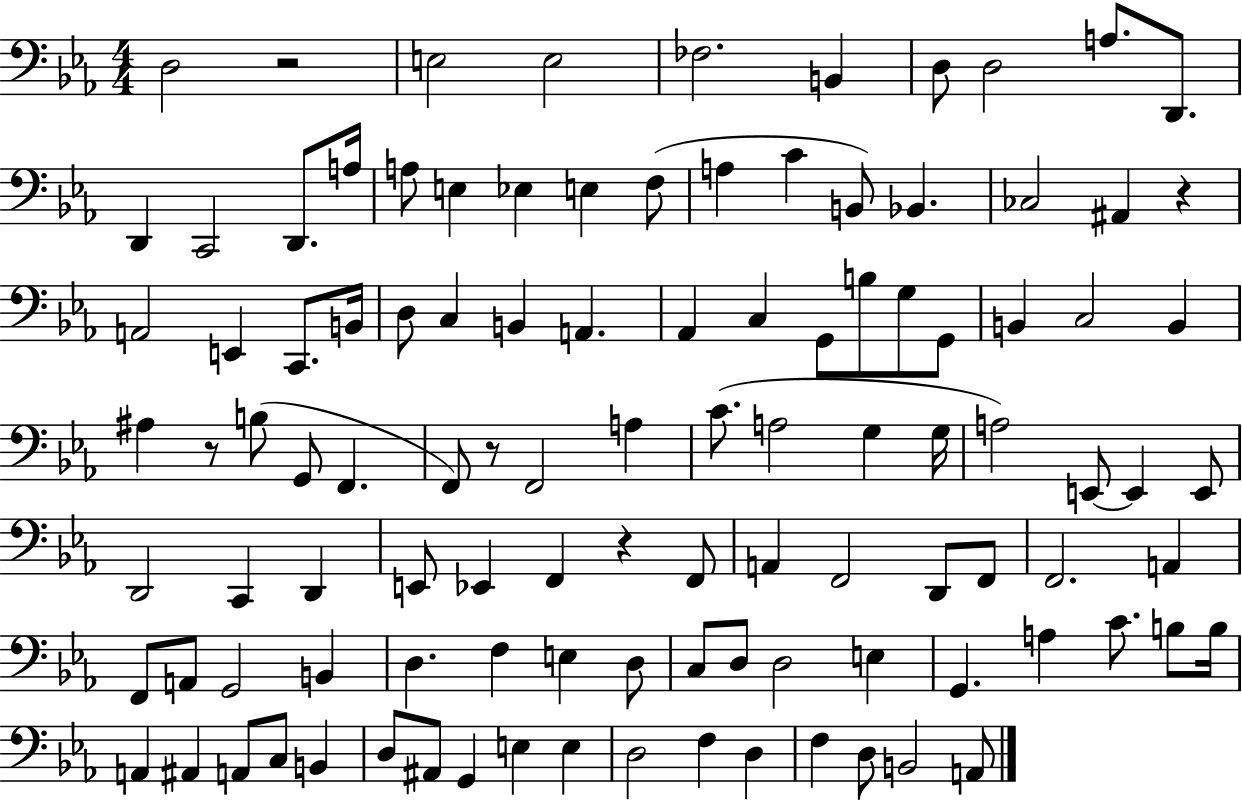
X:1
T:
M:4/4
L:1/8
K:Eb clef=bass
D,4 z4 | =E,4 =E,4 | _F,6 =B,,2 | D, D,4 =A,3/2 D,,3/2 |
D,,2 C,,4 D,,3/2 =A,/2 | =A, =E,2 _E,2 =E,2 (F, | =A,2 C2 =B,,) _B,,3 | _C,4 ^A,,2 z2 |
=A,,4 =E,,2 C,,3/2 =B,,/2 | D, C,2 =B,,2 =A,,3 | A,,2 C,2 G,, =B, G, G,, | =B,,2 C,4 =B,,2 |
^A,2 z (=B, G,, F,,3 | F,,) z F,,4 =A,2 | (C3/2 =A,4 G,2 G,/2 | =A,4) =E,,- =E,,2 =E,, |
D,,4 C,,2 D,,2 | =E,, _E,,2 F,,2 z2 F,, | =A,,2 F,,4 D,, F,, | F,,6 =A,,2 |
F,, =A,, G,,4 =B,,2 | D,3 F,2 =E,2 D, | C, D, D,4 =E,2 | G,,3 =A,2 C3/2 =B, =B,/2 |
=A,,2 ^A,,2 =A,, C, =B,,2 | D, ^A,, G,,2 =E,2 =E,2 | D,4 F,2 D,2 | F,2 D, =B,,4 =A,, |]